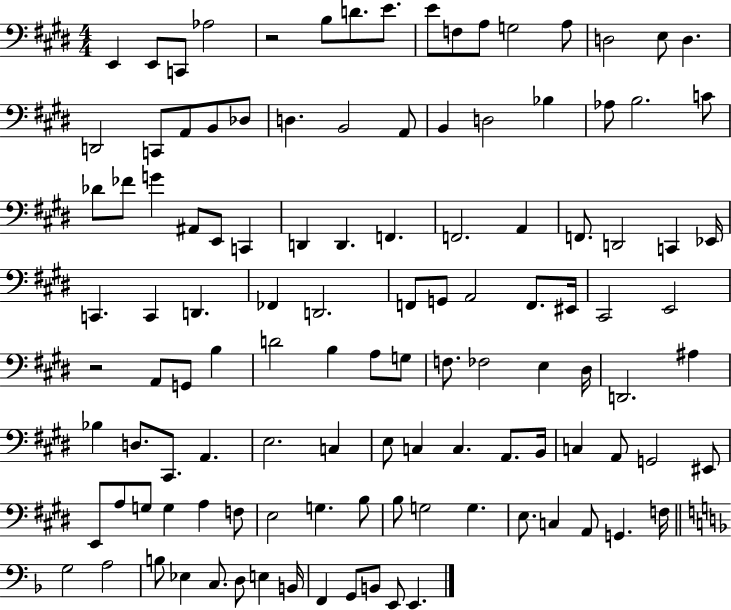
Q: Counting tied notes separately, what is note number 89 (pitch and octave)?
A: A3